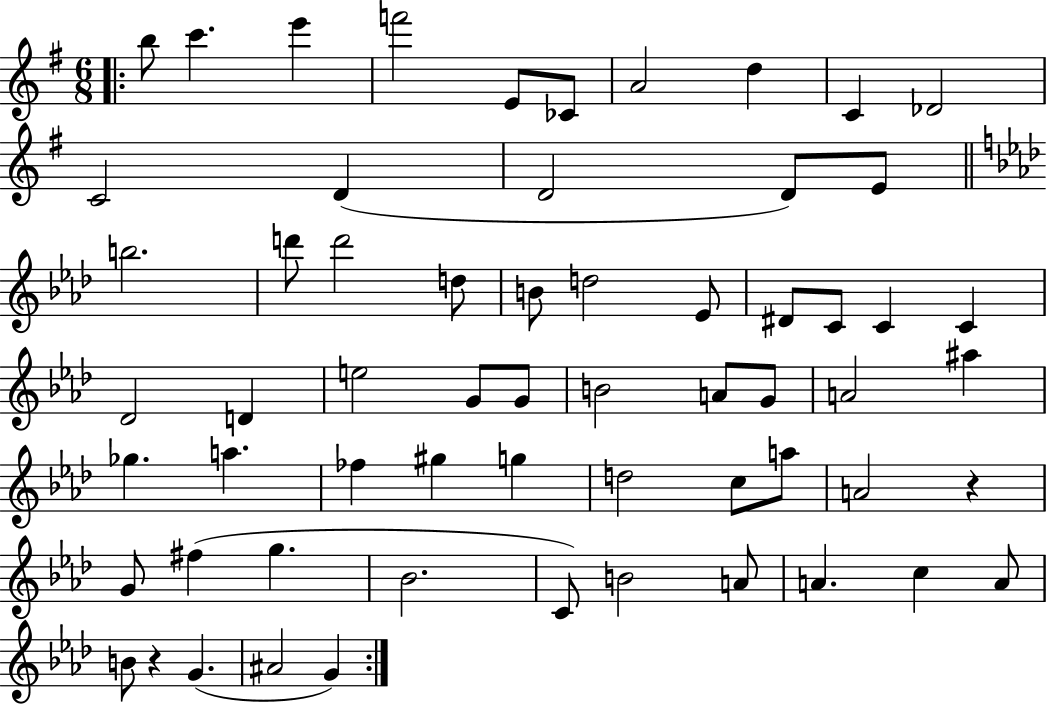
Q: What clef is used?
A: treble